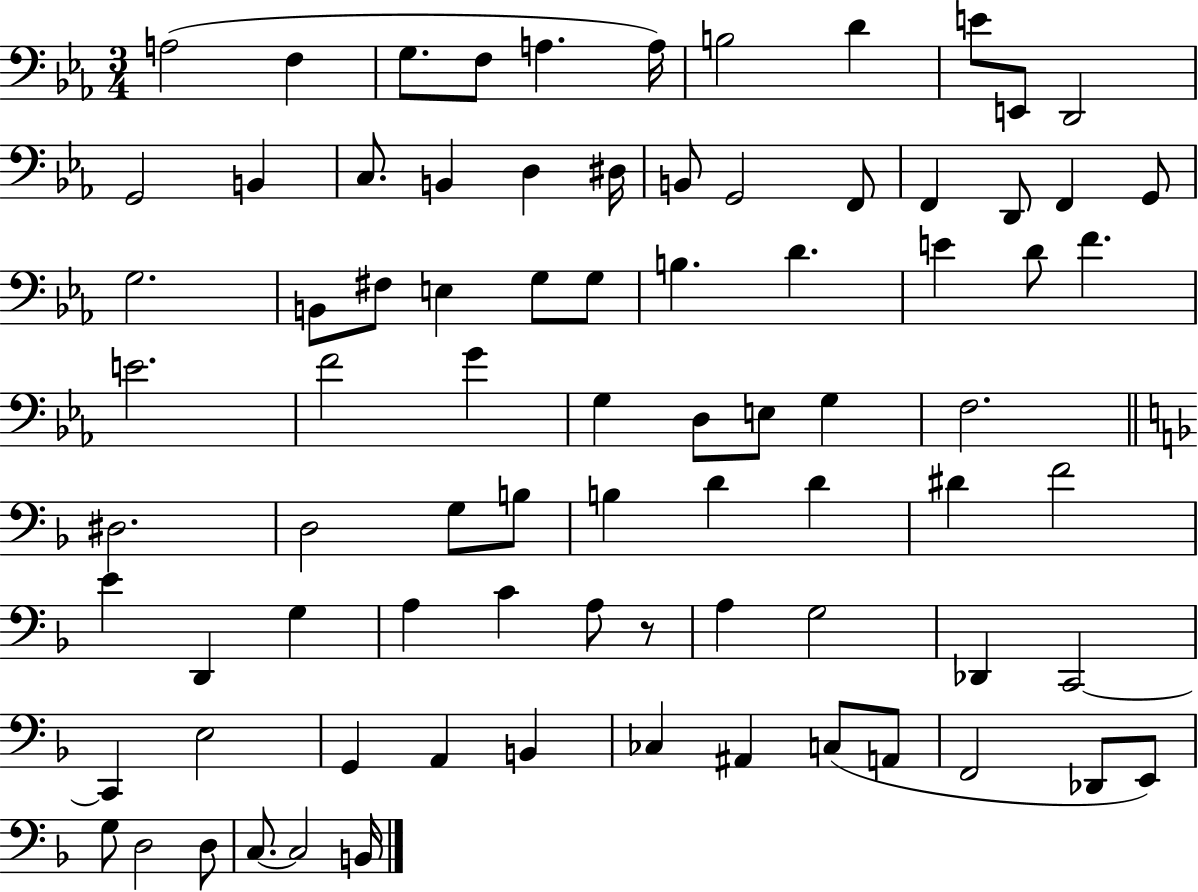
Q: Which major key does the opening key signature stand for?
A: Eb major